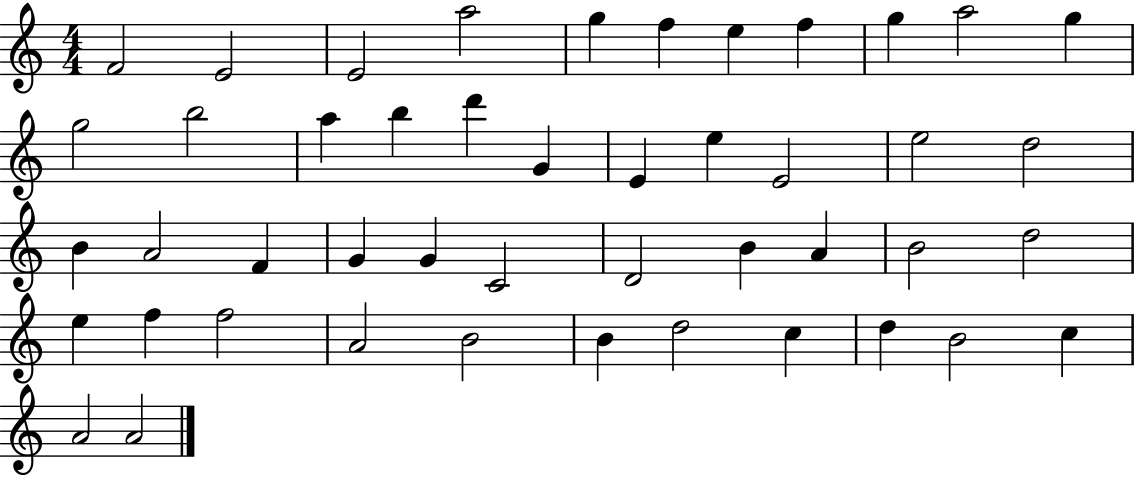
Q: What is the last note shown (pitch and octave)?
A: A4